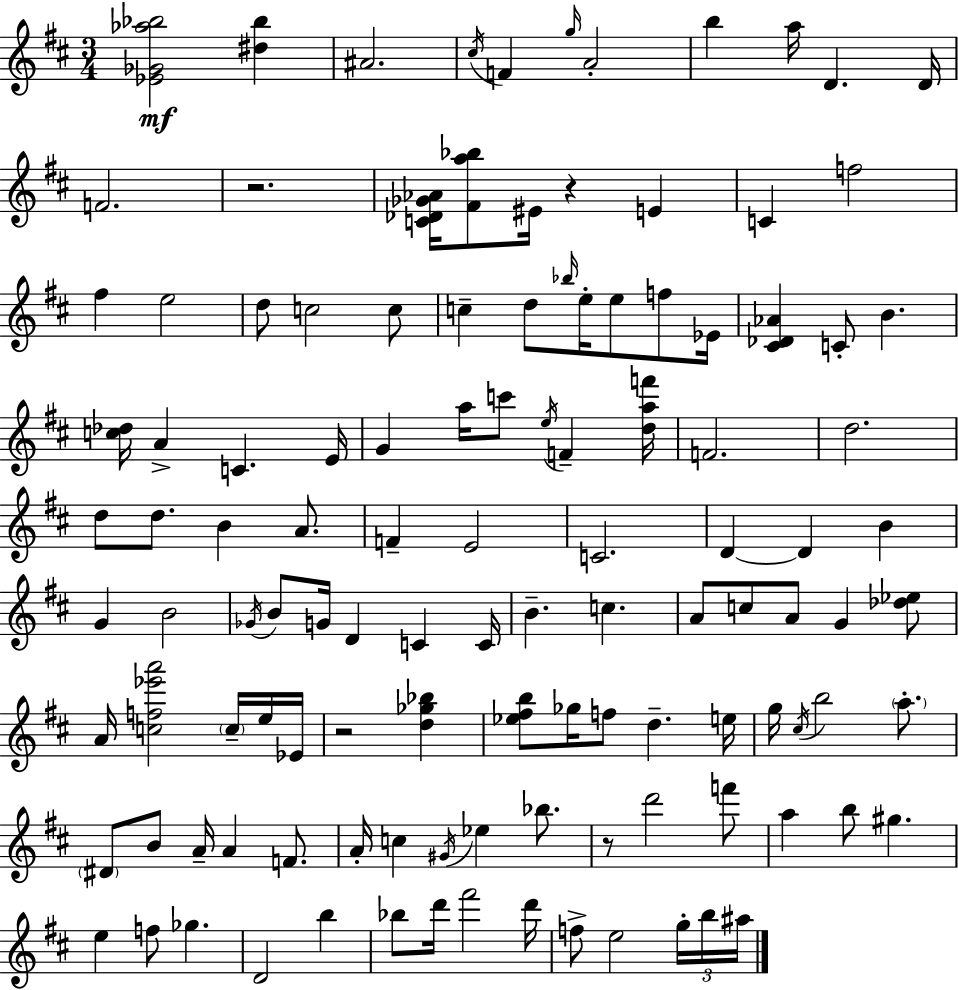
X:1
T:
M:3/4
L:1/8
K:D
!mf![_E_G_a_b]4 [^d_b]2 | ^A6 | {/c/2} =F2 {g/2} .A4 | b2 a/2 D3 D/2 |
=F6 | z6 | [=C_D_G_A]/2 [F=a_b] ^E/2 z2 =E2 | =C2 =f4 |
f2 e4 | d =c4 =c | !tenuto!=c2 d {_b/2} .e/2 e =f _E/2 | [C_D_A]2 .=C B3 |
[=c_d]/2 !accent!A2 =C3 E/2 | G2 a/2 =c' {/e/2} !tenuto!=F2 [da=f']/2 | =F6 | d6 |
d d3/2 B2 A3/2 | !tenuto!=F2 E4 | =C6 | D2- D2 B2 |
G2 B4 | {/_G/2} B =G/2 D2 =C2 =C/2 | !tenuto!B3 =c3 | A =c A G2 [_d_e] |
A/2 [=c=f_e'a']4 !tenuto!=c/2 =e/2 _E/2 | z4 [d_g_b]2 | [_efb] _g/2 =f !tenuto!d3 =e/2 | g/2 {/c/2} b4 .a3/2 |
^D B !tenuto!A/2 A2 =F3/2 | .A/2 =c2 {/^G/2} _e2 _b3/2 | z d'4 =f' | a2 b ^g3 |
e2 =f _g3 | D4 b2 | _b d'/2 f'4 d'/2 | !accent!=f e4 (3.g/2 b/2 ^a/2 |]